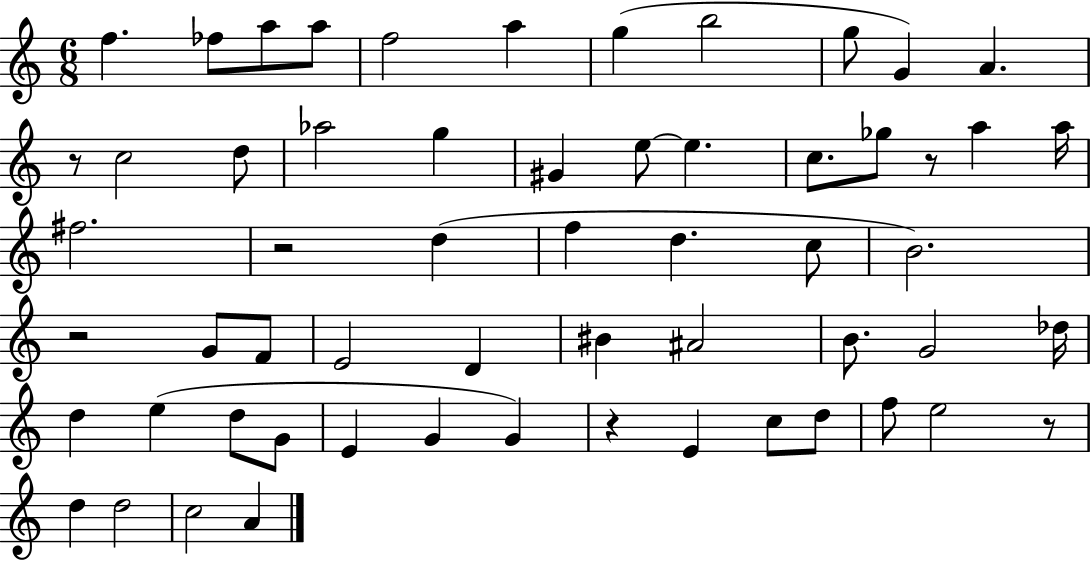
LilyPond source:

{
  \clef treble
  \numericTimeSignature
  \time 6/8
  \key c \major
  f''4. fes''8 a''8 a''8 | f''2 a''4 | g''4( b''2 | g''8 g'4) a'4. | \break r8 c''2 d''8 | aes''2 g''4 | gis'4 e''8~ e''4. | c''8. ges''8 r8 a''4 a''16 | \break fis''2. | r2 d''4( | f''4 d''4. c''8 | b'2.) | \break r2 g'8 f'8 | e'2 d'4 | bis'4 ais'2 | b'8. g'2 des''16 | \break d''4 e''4( d''8 g'8 | e'4 g'4 g'4) | r4 e'4 c''8 d''8 | f''8 e''2 r8 | \break d''4 d''2 | c''2 a'4 | \bar "|."
}